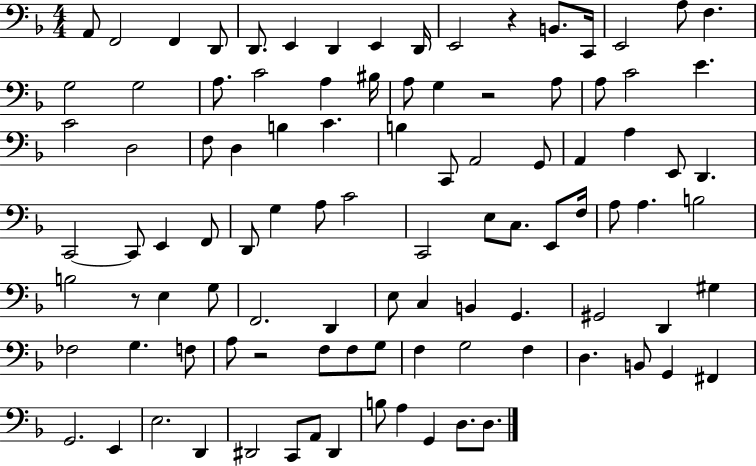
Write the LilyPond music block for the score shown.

{
  \clef bass
  \numericTimeSignature
  \time 4/4
  \key f \major
  a,8 f,2 f,4 d,8 | d,8. e,4 d,4 e,4 d,16 | e,2 r4 b,8. c,16 | e,2 a8 f4. | \break g2 g2 | a8. c'2 a4 bis16 | a8 g4 r2 a8 | a8 c'2 e'4. | \break c'2 d2 | f8 d4 b4 c'4. | b4 c,8 a,2 g,8 | a,4 a4 e,8 d,4. | \break c,2~ c,8 e,4 f,8 | d,8 g4 a8 c'2 | c,2 e8 c8. e,8 f16 | a8 a4. b2 | \break b2 r8 e4 g8 | f,2. d,4 | e8 c4 b,4 g,4. | gis,2 d,4 gis4 | \break fes2 g4. f8 | a8 r2 f8 f8 g8 | f4 g2 f4 | d4. b,8 g,4 fis,4 | \break g,2. e,4 | e2. d,4 | dis,2 c,8 a,8 dis,4 | b8 a4 g,4 d8. d8. | \break \bar "|."
}